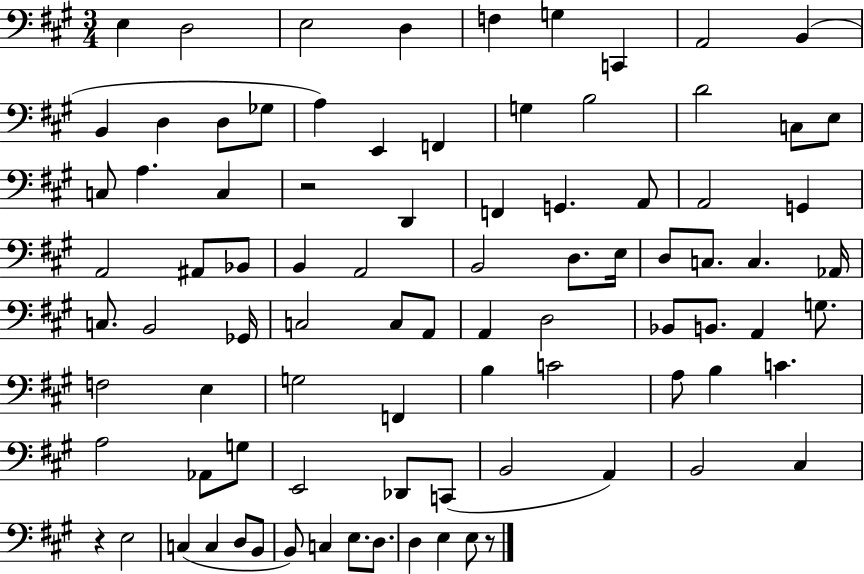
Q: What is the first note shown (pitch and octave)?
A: E3